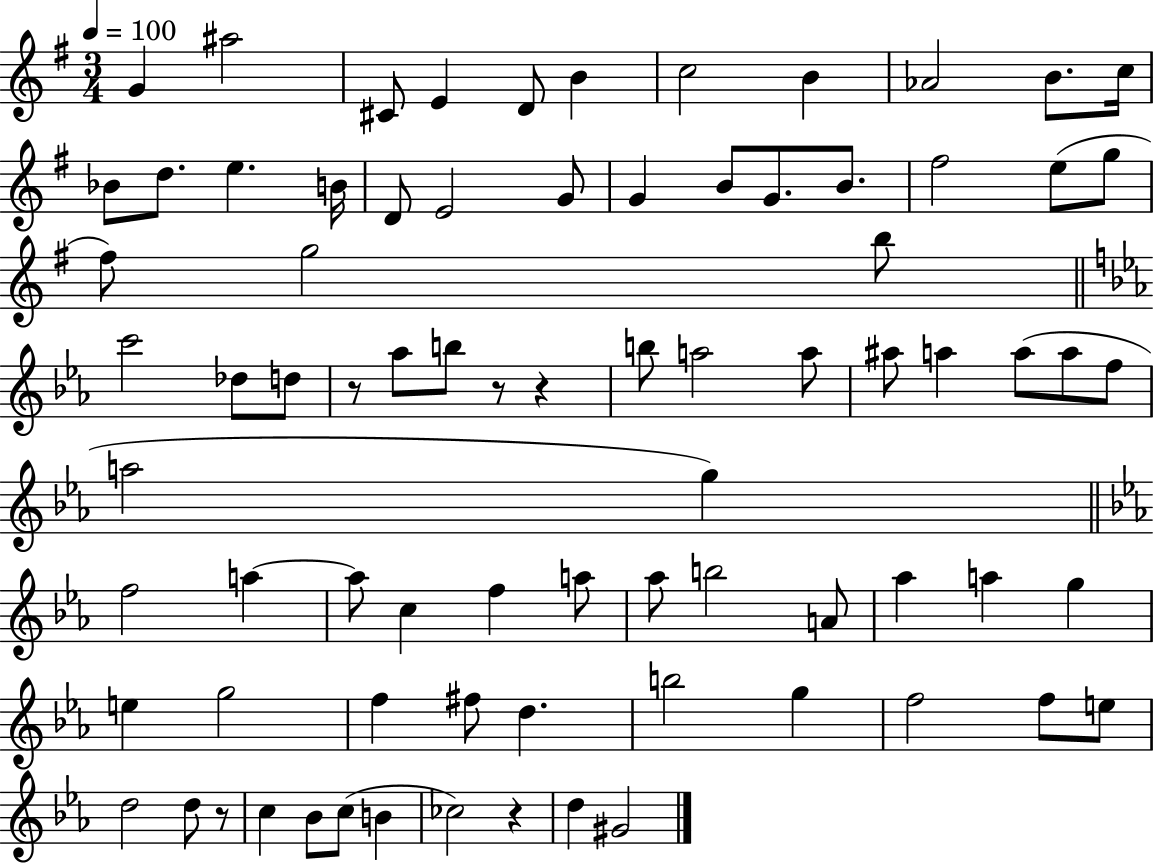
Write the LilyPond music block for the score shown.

{
  \clef treble
  \numericTimeSignature
  \time 3/4
  \key g \major
  \tempo 4 = 100
  g'4 ais''2 | cis'8 e'4 d'8 b'4 | c''2 b'4 | aes'2 b'8. c''16 | \break bes'8 d''8. e''4. b'16 | d'8 e'2 g'8 | g'4 b'8 g'8. b'8. | fis''2 e''8( g''8 | \break fis''8) g''2 b''8 | \bar "||" \break \key ees \major c'''2 des''8 d''8 | r8 aes''8 b''8 r8 r4 | b''8 a''2 a''8 | ais''8 a''4 a''8( a''8 f''8 | \break a''2 g''4) | \bar "||" \break \key c \minor f''2 a''4~ | a''8 c''4 f''4 a''8 | aes''8 b''2 a'8 | aes''4 a''4 g''4 | \break e''4 g''2 | f''4 fis''8 d''4. | b''2 g''4 | f''2 f''8 e''8 | \break d''2 d''8 r8 | c''4 bes'8 c''8( b'4 | ces''2) r4 | d''4 gis'2 | \break \bar "|."
}